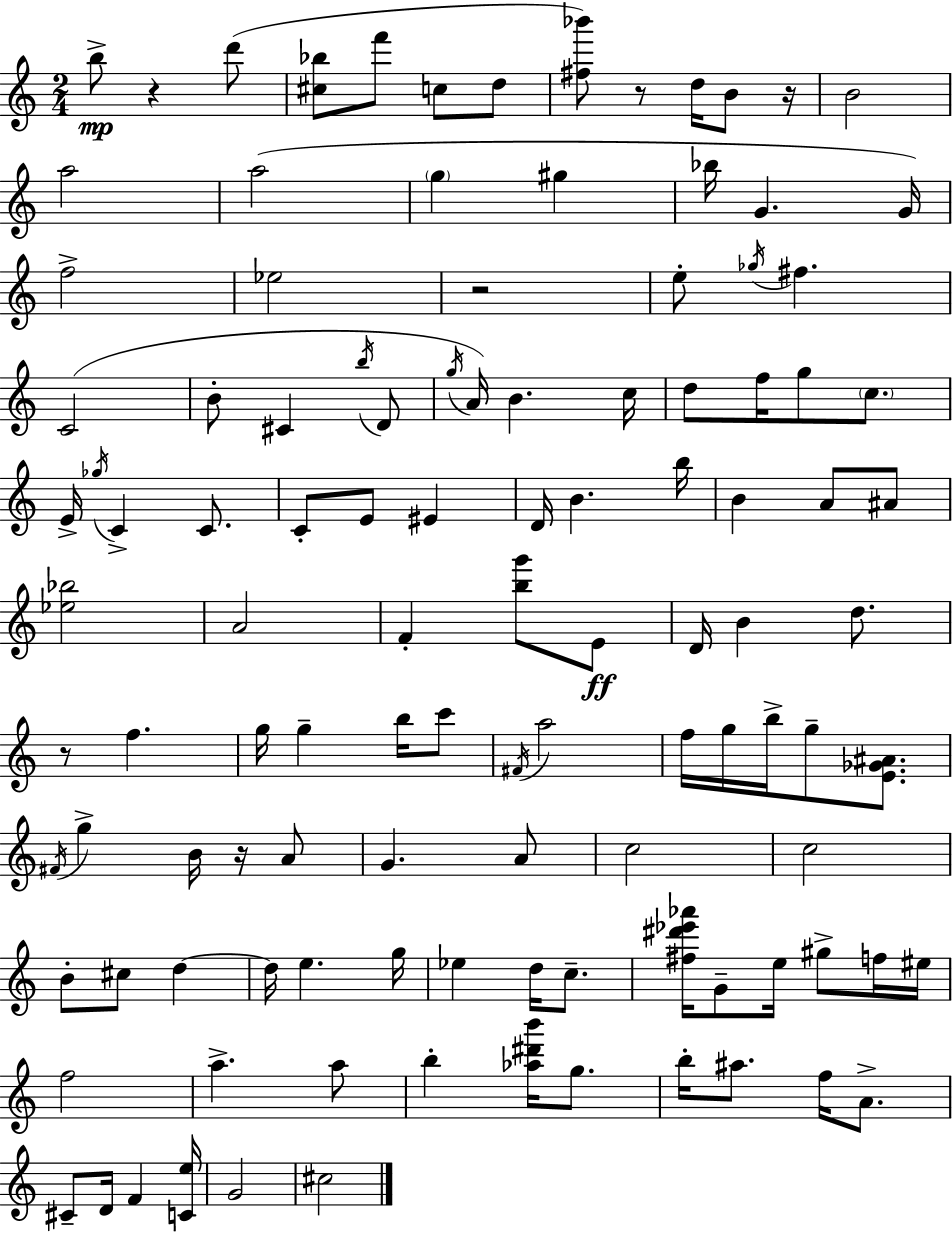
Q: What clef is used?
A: treble